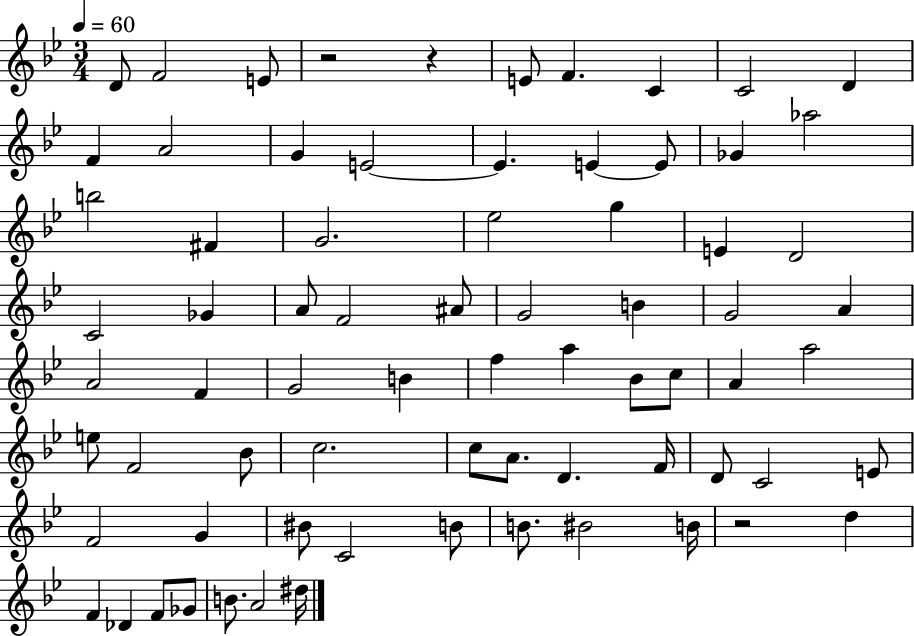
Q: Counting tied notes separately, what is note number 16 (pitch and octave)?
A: Gb4